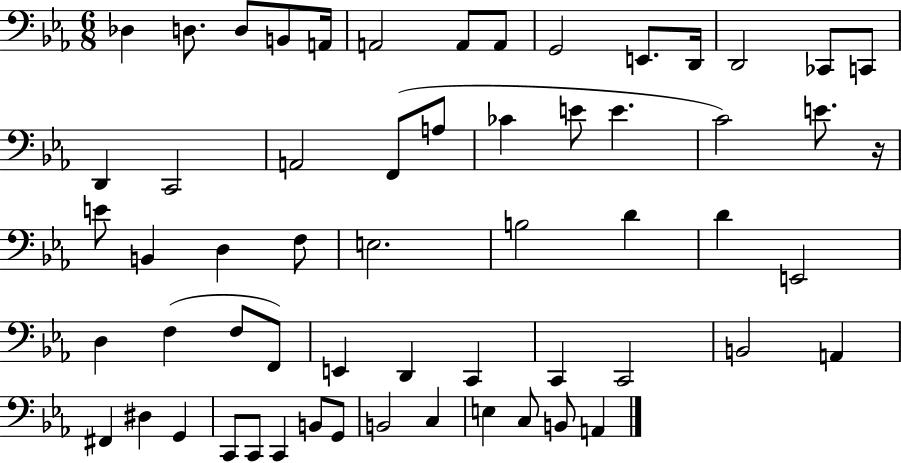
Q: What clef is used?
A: bass